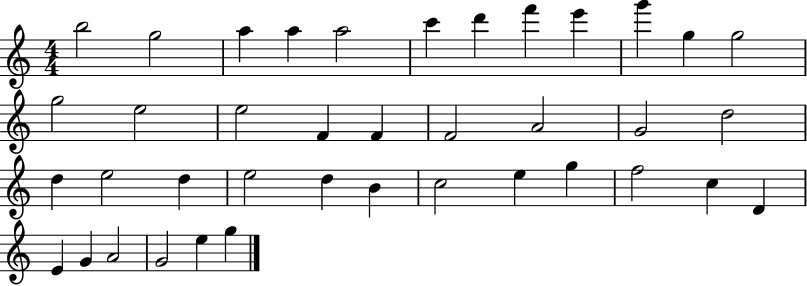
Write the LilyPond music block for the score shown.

{
  \clef treble
  \numericTimeSignature
  \time 4/4
  \key c \major
  b''2 g''2 | a''4 a''4 a''2 | c'''4 d'''4 f'''4 e'''4 | g'''4 g''4 g''2 | \break g''2 e''2 | e''2 f'4 f'4 | f'2 a'2 | g'2 d''2 | \break d''4 e''2 d''4 | e''2 d''4 b'4 | c''2 e''4 g''4 | f''2 c''4 d'4 | \break e'4 g'4 a'2 | g'2 e''4 g''4 | \bar "|."
}